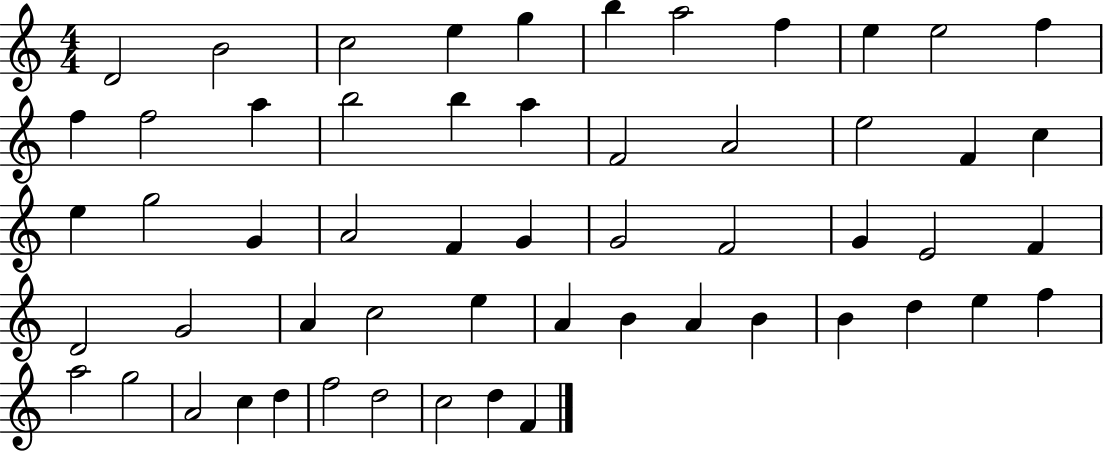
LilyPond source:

{
  \clef treble
  \numericTimeSignature
  \time 4/4
  \key c \major
  d'2 b'2 | c''2 e''4 g''4 | b''4 a''2 f''4 | e''4 e''2 f''4 | \break f''4 f''2 a''4 | b''2 b''4 a''4 | f'2 a'2 | e''2 f'4 c''4 | \break e''4 g''2 g'4 | a'2 f'4 g'4 | g'2 f'2 | g'4 e'2 f'4 | \break d'2 g'2 | a'4 c''2 e''4 | a'4 b'4 a'4 b'4 | b'4 d''4 e''4 f''4 | \break a''2 g''2 | a'2 c''4 d''4 | f''2 d''2 | c''2 d''4 f'4 | \break \bar "|."
}